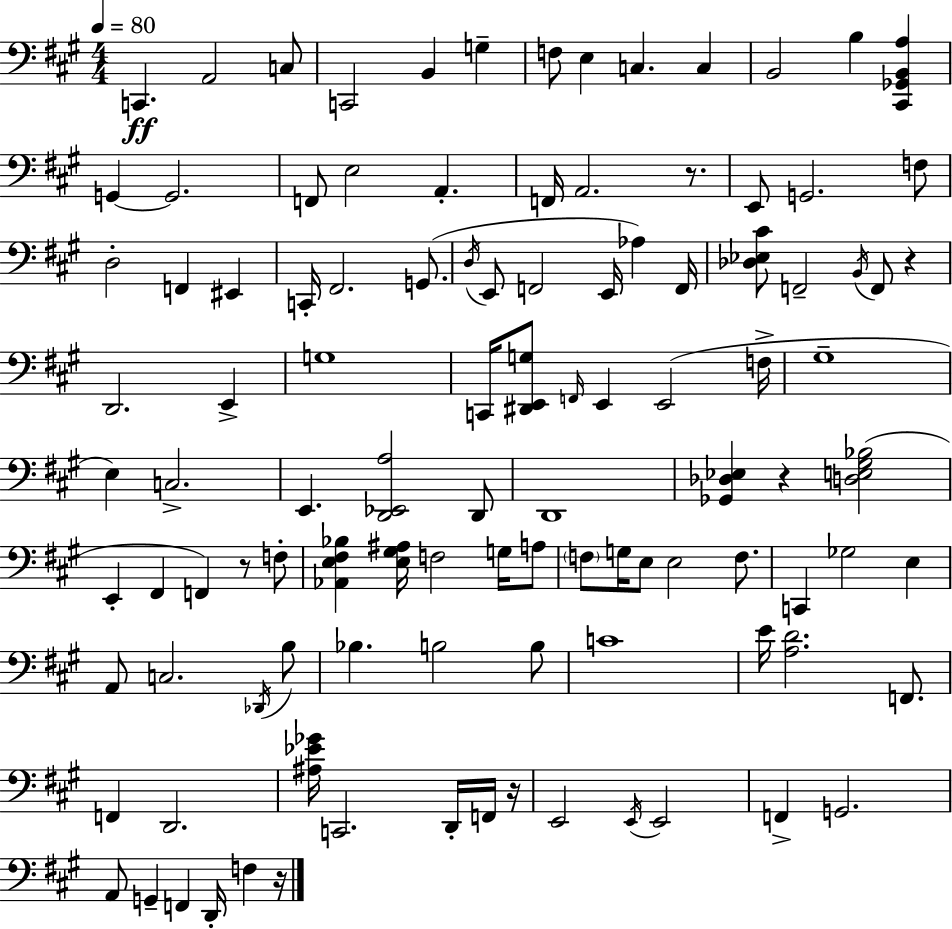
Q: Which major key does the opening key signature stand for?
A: A major